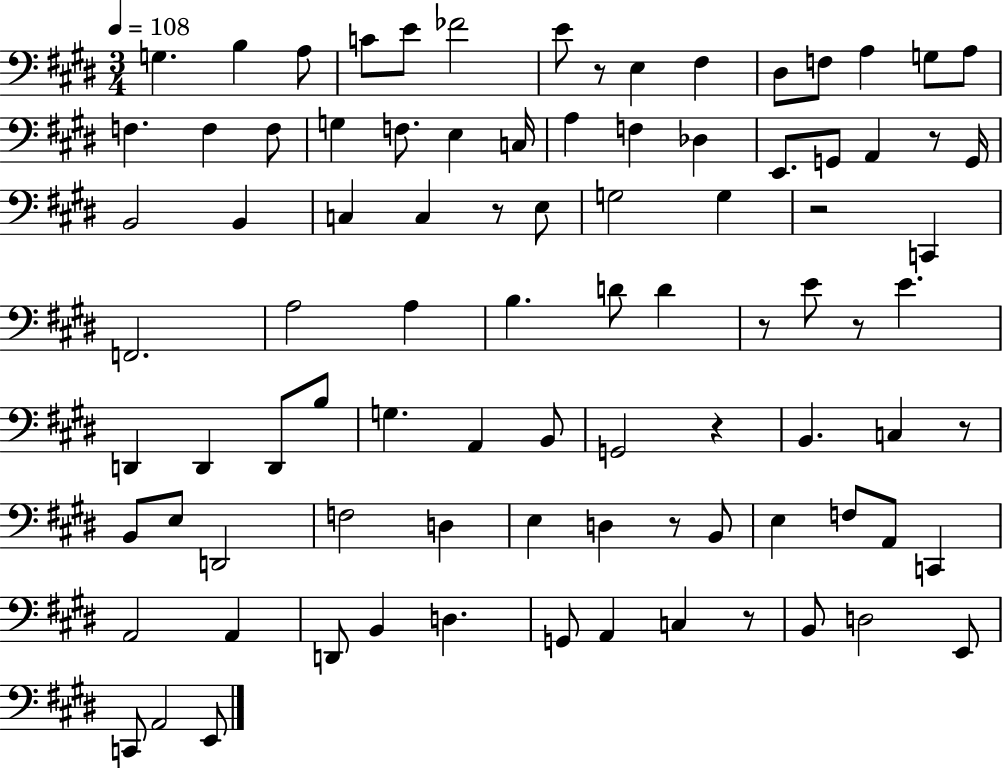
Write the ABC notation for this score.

X:1
T:
M:3/4
L:1/8
Q:1/4=108
K:E clef=bass
=G,3 B,2 A, | =C E _F4 | E z E,2 F,2 | D, =F, A,2 =G, A, |
=F,3 =F,2 =F, | =G,2 =F,3/2 E,2 =C,/2 | A,2 =F,2 _D,2 | E,,3/2 =G,, A,,2 z =G,,/2 |
B,,4 B,,2 | =C,2 =C,2 z E, | =G,4 =G,2 | z4 =C,,2 |
=F,,6 | A,4 A,2 | B,3 =D =D2 | z E z E3 |
=D,,2 =D,,2 =D,, B, | =G,3 A,,2 B,, | =G,,4 z2 | B,,3 =C,2 z |
B,, E, =D,,4 | =F,4 =D,2 | E,2 =D,2 z B,, | E,2 =F, A,, =C,,2 |
A,,4 A,,2 | =D,, B,,2 =D,3 | =G,, A,,2 =C,2 z | B,, =D,4 E,, |
=C,, A,,4 E,, |]